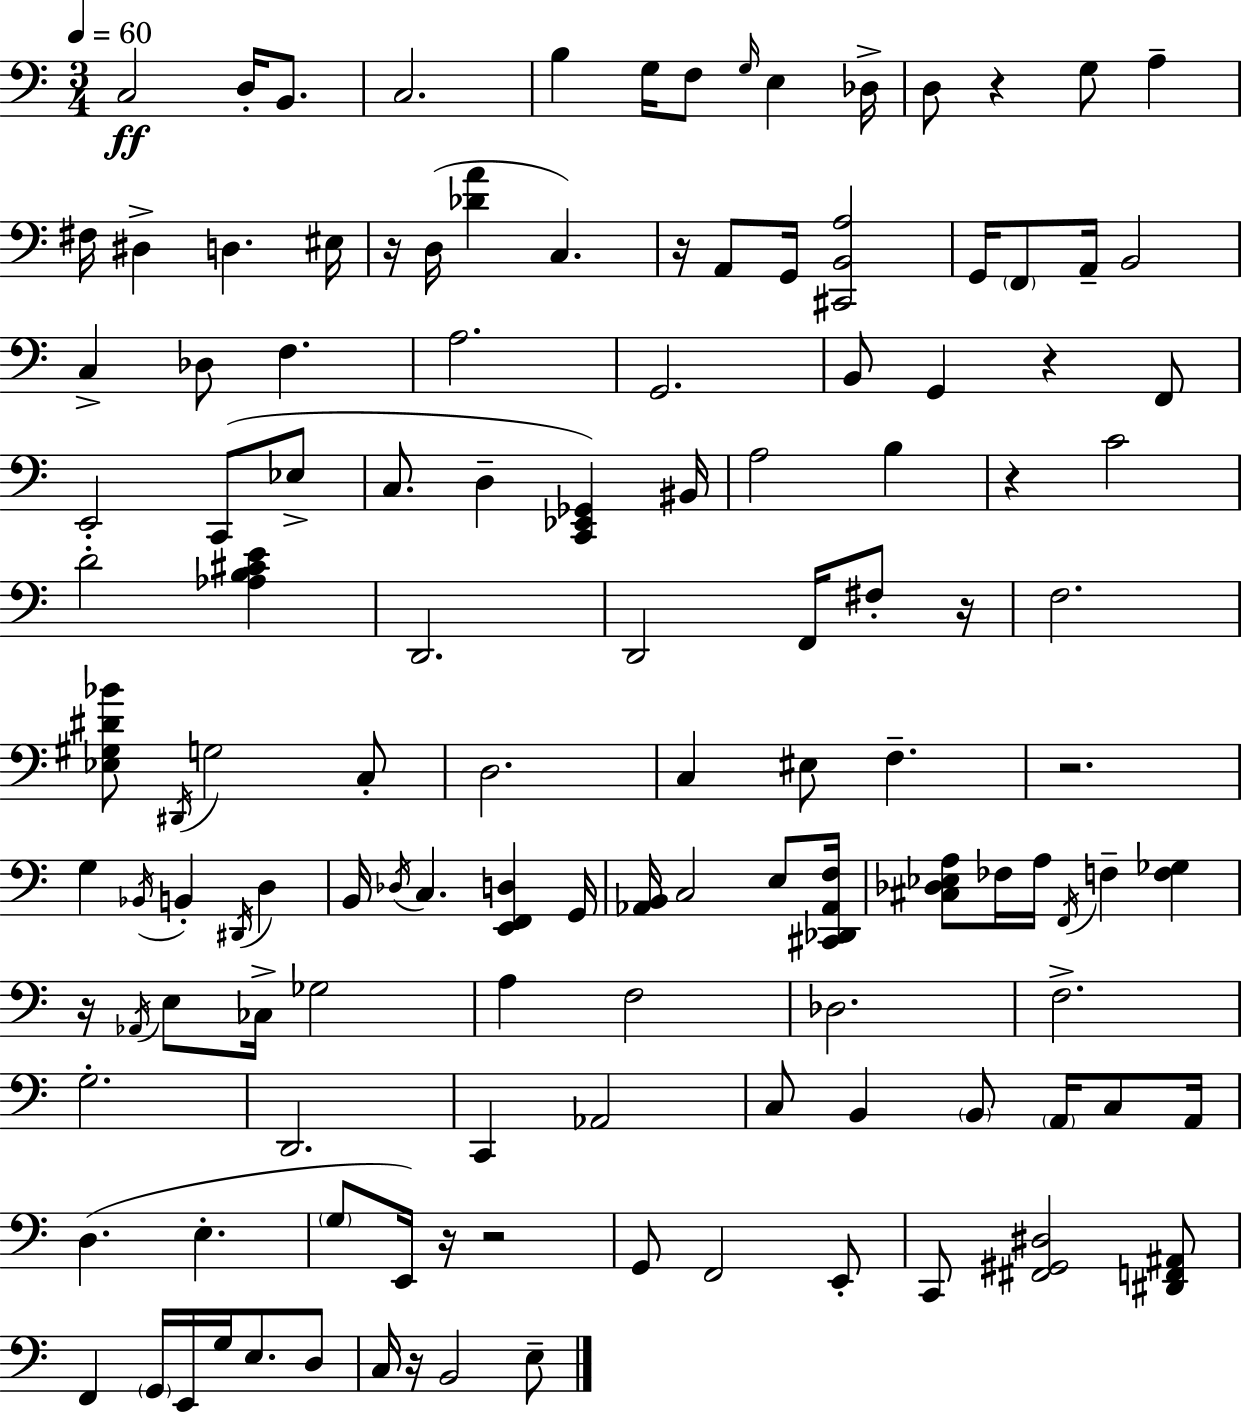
X:1
T:
M:3/4
L:1/8
Q:1/4=60
K:C clef=bass
!ff!C,4 .D,/2 B,,3/2 | C,6 | B,2 G,/2 F, {G,/2} E,2 !accent!_D,/2 | D, z2 G, !tenuto!A,2 |
^F,/2 !accent!^D,2 =D,3 ^E,/2 | z/2 (D,/2 [_DA]2 C,3) | z/2 A,, G,,/2 [^C,,B,,A,]4 | G,,/2 F,, !tenuto!A,,/2 B,,4 |
!accent!C,2 _D, F,3 | A,6 | G,,6 | B,, G,,2 z2 F,, |
.E,,4 (C,, !accent!_E, | C,3/2 !tenuto!D,2 [C,,_E,,_G,,]2) ^B,,/2 | A,4 B,2 | z2 C4 |
.D4 [_A,B,^CE]2 | D,,6 | D,,4 F,,/2 .^F, z/2 | F,6 |
[_E,^G,^D_B] {/^D,,/2} =G,4 .C, | D,6 | C,2 ^E, !tenuto!F,3 | z6 |
G,2 {/_B,,/2} .=B,,2 {/^D,,/2} =D,2 | B,,/2 {/_D,/2} C,3 [E,,F,,=D,]2 G,,/2 | [_A,,B,,]/2 C,4 E, [^C,,_D,,_A,,F,]/2 | [^C,_D,_E,A,] _F,/2 A,/2 {/=F,,/2} !tenuto!=F,2 [=F,_G,]2 |
z/2 {/_A,,/2} E, !accent!_C,/2 _G,4 | A,2 F,4 | _D,6 | !accent!F,6 |
.G,6 | D,,6 | C,,2 _A,,4 | C, B,,2 B,, A,,/2 C, A,,/2 |
(D,3 .E,3 | G, E,,/2) z/2 z4 | G,, F,,4 .E,, | C,, [^F,,^G,,^D,]4 [^D,,=F,,^A,,] |
F,,2 G,,/2 E,,/2 G,/2 E,3/2 D, | C,/2 z/2 B,,4 !tenuto!E, |]